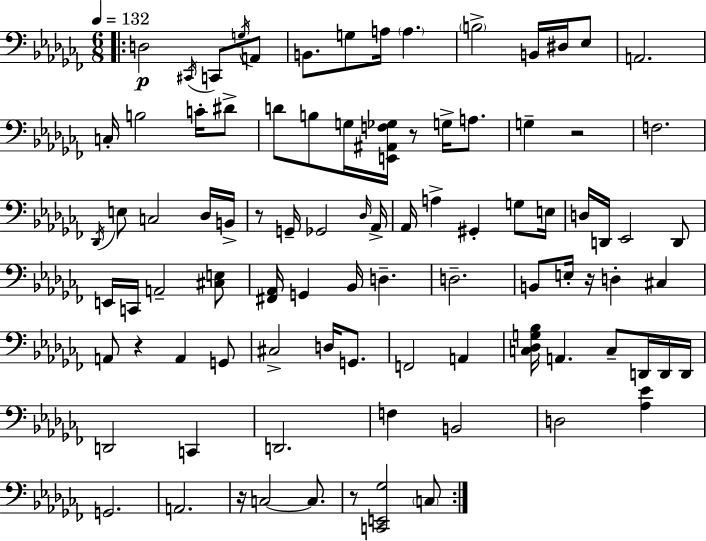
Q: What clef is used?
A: bass